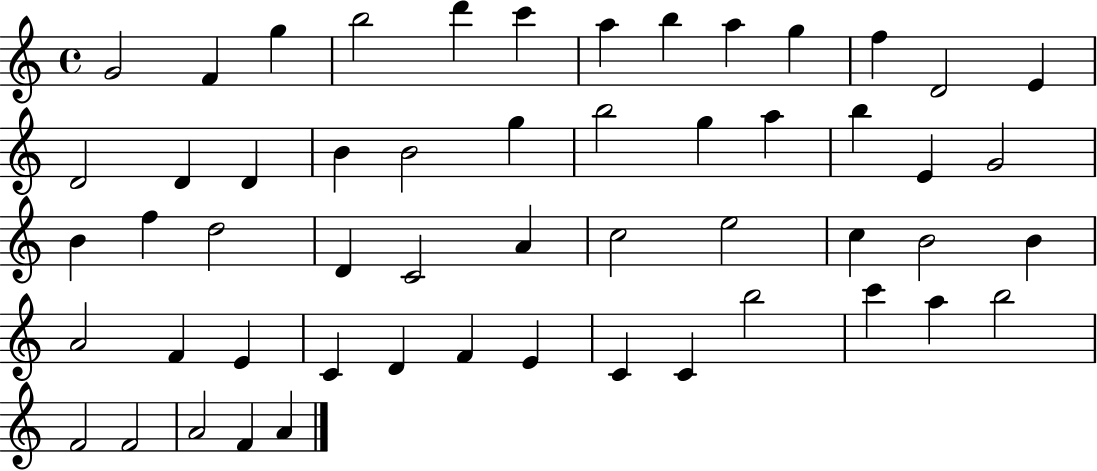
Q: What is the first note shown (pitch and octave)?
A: G4